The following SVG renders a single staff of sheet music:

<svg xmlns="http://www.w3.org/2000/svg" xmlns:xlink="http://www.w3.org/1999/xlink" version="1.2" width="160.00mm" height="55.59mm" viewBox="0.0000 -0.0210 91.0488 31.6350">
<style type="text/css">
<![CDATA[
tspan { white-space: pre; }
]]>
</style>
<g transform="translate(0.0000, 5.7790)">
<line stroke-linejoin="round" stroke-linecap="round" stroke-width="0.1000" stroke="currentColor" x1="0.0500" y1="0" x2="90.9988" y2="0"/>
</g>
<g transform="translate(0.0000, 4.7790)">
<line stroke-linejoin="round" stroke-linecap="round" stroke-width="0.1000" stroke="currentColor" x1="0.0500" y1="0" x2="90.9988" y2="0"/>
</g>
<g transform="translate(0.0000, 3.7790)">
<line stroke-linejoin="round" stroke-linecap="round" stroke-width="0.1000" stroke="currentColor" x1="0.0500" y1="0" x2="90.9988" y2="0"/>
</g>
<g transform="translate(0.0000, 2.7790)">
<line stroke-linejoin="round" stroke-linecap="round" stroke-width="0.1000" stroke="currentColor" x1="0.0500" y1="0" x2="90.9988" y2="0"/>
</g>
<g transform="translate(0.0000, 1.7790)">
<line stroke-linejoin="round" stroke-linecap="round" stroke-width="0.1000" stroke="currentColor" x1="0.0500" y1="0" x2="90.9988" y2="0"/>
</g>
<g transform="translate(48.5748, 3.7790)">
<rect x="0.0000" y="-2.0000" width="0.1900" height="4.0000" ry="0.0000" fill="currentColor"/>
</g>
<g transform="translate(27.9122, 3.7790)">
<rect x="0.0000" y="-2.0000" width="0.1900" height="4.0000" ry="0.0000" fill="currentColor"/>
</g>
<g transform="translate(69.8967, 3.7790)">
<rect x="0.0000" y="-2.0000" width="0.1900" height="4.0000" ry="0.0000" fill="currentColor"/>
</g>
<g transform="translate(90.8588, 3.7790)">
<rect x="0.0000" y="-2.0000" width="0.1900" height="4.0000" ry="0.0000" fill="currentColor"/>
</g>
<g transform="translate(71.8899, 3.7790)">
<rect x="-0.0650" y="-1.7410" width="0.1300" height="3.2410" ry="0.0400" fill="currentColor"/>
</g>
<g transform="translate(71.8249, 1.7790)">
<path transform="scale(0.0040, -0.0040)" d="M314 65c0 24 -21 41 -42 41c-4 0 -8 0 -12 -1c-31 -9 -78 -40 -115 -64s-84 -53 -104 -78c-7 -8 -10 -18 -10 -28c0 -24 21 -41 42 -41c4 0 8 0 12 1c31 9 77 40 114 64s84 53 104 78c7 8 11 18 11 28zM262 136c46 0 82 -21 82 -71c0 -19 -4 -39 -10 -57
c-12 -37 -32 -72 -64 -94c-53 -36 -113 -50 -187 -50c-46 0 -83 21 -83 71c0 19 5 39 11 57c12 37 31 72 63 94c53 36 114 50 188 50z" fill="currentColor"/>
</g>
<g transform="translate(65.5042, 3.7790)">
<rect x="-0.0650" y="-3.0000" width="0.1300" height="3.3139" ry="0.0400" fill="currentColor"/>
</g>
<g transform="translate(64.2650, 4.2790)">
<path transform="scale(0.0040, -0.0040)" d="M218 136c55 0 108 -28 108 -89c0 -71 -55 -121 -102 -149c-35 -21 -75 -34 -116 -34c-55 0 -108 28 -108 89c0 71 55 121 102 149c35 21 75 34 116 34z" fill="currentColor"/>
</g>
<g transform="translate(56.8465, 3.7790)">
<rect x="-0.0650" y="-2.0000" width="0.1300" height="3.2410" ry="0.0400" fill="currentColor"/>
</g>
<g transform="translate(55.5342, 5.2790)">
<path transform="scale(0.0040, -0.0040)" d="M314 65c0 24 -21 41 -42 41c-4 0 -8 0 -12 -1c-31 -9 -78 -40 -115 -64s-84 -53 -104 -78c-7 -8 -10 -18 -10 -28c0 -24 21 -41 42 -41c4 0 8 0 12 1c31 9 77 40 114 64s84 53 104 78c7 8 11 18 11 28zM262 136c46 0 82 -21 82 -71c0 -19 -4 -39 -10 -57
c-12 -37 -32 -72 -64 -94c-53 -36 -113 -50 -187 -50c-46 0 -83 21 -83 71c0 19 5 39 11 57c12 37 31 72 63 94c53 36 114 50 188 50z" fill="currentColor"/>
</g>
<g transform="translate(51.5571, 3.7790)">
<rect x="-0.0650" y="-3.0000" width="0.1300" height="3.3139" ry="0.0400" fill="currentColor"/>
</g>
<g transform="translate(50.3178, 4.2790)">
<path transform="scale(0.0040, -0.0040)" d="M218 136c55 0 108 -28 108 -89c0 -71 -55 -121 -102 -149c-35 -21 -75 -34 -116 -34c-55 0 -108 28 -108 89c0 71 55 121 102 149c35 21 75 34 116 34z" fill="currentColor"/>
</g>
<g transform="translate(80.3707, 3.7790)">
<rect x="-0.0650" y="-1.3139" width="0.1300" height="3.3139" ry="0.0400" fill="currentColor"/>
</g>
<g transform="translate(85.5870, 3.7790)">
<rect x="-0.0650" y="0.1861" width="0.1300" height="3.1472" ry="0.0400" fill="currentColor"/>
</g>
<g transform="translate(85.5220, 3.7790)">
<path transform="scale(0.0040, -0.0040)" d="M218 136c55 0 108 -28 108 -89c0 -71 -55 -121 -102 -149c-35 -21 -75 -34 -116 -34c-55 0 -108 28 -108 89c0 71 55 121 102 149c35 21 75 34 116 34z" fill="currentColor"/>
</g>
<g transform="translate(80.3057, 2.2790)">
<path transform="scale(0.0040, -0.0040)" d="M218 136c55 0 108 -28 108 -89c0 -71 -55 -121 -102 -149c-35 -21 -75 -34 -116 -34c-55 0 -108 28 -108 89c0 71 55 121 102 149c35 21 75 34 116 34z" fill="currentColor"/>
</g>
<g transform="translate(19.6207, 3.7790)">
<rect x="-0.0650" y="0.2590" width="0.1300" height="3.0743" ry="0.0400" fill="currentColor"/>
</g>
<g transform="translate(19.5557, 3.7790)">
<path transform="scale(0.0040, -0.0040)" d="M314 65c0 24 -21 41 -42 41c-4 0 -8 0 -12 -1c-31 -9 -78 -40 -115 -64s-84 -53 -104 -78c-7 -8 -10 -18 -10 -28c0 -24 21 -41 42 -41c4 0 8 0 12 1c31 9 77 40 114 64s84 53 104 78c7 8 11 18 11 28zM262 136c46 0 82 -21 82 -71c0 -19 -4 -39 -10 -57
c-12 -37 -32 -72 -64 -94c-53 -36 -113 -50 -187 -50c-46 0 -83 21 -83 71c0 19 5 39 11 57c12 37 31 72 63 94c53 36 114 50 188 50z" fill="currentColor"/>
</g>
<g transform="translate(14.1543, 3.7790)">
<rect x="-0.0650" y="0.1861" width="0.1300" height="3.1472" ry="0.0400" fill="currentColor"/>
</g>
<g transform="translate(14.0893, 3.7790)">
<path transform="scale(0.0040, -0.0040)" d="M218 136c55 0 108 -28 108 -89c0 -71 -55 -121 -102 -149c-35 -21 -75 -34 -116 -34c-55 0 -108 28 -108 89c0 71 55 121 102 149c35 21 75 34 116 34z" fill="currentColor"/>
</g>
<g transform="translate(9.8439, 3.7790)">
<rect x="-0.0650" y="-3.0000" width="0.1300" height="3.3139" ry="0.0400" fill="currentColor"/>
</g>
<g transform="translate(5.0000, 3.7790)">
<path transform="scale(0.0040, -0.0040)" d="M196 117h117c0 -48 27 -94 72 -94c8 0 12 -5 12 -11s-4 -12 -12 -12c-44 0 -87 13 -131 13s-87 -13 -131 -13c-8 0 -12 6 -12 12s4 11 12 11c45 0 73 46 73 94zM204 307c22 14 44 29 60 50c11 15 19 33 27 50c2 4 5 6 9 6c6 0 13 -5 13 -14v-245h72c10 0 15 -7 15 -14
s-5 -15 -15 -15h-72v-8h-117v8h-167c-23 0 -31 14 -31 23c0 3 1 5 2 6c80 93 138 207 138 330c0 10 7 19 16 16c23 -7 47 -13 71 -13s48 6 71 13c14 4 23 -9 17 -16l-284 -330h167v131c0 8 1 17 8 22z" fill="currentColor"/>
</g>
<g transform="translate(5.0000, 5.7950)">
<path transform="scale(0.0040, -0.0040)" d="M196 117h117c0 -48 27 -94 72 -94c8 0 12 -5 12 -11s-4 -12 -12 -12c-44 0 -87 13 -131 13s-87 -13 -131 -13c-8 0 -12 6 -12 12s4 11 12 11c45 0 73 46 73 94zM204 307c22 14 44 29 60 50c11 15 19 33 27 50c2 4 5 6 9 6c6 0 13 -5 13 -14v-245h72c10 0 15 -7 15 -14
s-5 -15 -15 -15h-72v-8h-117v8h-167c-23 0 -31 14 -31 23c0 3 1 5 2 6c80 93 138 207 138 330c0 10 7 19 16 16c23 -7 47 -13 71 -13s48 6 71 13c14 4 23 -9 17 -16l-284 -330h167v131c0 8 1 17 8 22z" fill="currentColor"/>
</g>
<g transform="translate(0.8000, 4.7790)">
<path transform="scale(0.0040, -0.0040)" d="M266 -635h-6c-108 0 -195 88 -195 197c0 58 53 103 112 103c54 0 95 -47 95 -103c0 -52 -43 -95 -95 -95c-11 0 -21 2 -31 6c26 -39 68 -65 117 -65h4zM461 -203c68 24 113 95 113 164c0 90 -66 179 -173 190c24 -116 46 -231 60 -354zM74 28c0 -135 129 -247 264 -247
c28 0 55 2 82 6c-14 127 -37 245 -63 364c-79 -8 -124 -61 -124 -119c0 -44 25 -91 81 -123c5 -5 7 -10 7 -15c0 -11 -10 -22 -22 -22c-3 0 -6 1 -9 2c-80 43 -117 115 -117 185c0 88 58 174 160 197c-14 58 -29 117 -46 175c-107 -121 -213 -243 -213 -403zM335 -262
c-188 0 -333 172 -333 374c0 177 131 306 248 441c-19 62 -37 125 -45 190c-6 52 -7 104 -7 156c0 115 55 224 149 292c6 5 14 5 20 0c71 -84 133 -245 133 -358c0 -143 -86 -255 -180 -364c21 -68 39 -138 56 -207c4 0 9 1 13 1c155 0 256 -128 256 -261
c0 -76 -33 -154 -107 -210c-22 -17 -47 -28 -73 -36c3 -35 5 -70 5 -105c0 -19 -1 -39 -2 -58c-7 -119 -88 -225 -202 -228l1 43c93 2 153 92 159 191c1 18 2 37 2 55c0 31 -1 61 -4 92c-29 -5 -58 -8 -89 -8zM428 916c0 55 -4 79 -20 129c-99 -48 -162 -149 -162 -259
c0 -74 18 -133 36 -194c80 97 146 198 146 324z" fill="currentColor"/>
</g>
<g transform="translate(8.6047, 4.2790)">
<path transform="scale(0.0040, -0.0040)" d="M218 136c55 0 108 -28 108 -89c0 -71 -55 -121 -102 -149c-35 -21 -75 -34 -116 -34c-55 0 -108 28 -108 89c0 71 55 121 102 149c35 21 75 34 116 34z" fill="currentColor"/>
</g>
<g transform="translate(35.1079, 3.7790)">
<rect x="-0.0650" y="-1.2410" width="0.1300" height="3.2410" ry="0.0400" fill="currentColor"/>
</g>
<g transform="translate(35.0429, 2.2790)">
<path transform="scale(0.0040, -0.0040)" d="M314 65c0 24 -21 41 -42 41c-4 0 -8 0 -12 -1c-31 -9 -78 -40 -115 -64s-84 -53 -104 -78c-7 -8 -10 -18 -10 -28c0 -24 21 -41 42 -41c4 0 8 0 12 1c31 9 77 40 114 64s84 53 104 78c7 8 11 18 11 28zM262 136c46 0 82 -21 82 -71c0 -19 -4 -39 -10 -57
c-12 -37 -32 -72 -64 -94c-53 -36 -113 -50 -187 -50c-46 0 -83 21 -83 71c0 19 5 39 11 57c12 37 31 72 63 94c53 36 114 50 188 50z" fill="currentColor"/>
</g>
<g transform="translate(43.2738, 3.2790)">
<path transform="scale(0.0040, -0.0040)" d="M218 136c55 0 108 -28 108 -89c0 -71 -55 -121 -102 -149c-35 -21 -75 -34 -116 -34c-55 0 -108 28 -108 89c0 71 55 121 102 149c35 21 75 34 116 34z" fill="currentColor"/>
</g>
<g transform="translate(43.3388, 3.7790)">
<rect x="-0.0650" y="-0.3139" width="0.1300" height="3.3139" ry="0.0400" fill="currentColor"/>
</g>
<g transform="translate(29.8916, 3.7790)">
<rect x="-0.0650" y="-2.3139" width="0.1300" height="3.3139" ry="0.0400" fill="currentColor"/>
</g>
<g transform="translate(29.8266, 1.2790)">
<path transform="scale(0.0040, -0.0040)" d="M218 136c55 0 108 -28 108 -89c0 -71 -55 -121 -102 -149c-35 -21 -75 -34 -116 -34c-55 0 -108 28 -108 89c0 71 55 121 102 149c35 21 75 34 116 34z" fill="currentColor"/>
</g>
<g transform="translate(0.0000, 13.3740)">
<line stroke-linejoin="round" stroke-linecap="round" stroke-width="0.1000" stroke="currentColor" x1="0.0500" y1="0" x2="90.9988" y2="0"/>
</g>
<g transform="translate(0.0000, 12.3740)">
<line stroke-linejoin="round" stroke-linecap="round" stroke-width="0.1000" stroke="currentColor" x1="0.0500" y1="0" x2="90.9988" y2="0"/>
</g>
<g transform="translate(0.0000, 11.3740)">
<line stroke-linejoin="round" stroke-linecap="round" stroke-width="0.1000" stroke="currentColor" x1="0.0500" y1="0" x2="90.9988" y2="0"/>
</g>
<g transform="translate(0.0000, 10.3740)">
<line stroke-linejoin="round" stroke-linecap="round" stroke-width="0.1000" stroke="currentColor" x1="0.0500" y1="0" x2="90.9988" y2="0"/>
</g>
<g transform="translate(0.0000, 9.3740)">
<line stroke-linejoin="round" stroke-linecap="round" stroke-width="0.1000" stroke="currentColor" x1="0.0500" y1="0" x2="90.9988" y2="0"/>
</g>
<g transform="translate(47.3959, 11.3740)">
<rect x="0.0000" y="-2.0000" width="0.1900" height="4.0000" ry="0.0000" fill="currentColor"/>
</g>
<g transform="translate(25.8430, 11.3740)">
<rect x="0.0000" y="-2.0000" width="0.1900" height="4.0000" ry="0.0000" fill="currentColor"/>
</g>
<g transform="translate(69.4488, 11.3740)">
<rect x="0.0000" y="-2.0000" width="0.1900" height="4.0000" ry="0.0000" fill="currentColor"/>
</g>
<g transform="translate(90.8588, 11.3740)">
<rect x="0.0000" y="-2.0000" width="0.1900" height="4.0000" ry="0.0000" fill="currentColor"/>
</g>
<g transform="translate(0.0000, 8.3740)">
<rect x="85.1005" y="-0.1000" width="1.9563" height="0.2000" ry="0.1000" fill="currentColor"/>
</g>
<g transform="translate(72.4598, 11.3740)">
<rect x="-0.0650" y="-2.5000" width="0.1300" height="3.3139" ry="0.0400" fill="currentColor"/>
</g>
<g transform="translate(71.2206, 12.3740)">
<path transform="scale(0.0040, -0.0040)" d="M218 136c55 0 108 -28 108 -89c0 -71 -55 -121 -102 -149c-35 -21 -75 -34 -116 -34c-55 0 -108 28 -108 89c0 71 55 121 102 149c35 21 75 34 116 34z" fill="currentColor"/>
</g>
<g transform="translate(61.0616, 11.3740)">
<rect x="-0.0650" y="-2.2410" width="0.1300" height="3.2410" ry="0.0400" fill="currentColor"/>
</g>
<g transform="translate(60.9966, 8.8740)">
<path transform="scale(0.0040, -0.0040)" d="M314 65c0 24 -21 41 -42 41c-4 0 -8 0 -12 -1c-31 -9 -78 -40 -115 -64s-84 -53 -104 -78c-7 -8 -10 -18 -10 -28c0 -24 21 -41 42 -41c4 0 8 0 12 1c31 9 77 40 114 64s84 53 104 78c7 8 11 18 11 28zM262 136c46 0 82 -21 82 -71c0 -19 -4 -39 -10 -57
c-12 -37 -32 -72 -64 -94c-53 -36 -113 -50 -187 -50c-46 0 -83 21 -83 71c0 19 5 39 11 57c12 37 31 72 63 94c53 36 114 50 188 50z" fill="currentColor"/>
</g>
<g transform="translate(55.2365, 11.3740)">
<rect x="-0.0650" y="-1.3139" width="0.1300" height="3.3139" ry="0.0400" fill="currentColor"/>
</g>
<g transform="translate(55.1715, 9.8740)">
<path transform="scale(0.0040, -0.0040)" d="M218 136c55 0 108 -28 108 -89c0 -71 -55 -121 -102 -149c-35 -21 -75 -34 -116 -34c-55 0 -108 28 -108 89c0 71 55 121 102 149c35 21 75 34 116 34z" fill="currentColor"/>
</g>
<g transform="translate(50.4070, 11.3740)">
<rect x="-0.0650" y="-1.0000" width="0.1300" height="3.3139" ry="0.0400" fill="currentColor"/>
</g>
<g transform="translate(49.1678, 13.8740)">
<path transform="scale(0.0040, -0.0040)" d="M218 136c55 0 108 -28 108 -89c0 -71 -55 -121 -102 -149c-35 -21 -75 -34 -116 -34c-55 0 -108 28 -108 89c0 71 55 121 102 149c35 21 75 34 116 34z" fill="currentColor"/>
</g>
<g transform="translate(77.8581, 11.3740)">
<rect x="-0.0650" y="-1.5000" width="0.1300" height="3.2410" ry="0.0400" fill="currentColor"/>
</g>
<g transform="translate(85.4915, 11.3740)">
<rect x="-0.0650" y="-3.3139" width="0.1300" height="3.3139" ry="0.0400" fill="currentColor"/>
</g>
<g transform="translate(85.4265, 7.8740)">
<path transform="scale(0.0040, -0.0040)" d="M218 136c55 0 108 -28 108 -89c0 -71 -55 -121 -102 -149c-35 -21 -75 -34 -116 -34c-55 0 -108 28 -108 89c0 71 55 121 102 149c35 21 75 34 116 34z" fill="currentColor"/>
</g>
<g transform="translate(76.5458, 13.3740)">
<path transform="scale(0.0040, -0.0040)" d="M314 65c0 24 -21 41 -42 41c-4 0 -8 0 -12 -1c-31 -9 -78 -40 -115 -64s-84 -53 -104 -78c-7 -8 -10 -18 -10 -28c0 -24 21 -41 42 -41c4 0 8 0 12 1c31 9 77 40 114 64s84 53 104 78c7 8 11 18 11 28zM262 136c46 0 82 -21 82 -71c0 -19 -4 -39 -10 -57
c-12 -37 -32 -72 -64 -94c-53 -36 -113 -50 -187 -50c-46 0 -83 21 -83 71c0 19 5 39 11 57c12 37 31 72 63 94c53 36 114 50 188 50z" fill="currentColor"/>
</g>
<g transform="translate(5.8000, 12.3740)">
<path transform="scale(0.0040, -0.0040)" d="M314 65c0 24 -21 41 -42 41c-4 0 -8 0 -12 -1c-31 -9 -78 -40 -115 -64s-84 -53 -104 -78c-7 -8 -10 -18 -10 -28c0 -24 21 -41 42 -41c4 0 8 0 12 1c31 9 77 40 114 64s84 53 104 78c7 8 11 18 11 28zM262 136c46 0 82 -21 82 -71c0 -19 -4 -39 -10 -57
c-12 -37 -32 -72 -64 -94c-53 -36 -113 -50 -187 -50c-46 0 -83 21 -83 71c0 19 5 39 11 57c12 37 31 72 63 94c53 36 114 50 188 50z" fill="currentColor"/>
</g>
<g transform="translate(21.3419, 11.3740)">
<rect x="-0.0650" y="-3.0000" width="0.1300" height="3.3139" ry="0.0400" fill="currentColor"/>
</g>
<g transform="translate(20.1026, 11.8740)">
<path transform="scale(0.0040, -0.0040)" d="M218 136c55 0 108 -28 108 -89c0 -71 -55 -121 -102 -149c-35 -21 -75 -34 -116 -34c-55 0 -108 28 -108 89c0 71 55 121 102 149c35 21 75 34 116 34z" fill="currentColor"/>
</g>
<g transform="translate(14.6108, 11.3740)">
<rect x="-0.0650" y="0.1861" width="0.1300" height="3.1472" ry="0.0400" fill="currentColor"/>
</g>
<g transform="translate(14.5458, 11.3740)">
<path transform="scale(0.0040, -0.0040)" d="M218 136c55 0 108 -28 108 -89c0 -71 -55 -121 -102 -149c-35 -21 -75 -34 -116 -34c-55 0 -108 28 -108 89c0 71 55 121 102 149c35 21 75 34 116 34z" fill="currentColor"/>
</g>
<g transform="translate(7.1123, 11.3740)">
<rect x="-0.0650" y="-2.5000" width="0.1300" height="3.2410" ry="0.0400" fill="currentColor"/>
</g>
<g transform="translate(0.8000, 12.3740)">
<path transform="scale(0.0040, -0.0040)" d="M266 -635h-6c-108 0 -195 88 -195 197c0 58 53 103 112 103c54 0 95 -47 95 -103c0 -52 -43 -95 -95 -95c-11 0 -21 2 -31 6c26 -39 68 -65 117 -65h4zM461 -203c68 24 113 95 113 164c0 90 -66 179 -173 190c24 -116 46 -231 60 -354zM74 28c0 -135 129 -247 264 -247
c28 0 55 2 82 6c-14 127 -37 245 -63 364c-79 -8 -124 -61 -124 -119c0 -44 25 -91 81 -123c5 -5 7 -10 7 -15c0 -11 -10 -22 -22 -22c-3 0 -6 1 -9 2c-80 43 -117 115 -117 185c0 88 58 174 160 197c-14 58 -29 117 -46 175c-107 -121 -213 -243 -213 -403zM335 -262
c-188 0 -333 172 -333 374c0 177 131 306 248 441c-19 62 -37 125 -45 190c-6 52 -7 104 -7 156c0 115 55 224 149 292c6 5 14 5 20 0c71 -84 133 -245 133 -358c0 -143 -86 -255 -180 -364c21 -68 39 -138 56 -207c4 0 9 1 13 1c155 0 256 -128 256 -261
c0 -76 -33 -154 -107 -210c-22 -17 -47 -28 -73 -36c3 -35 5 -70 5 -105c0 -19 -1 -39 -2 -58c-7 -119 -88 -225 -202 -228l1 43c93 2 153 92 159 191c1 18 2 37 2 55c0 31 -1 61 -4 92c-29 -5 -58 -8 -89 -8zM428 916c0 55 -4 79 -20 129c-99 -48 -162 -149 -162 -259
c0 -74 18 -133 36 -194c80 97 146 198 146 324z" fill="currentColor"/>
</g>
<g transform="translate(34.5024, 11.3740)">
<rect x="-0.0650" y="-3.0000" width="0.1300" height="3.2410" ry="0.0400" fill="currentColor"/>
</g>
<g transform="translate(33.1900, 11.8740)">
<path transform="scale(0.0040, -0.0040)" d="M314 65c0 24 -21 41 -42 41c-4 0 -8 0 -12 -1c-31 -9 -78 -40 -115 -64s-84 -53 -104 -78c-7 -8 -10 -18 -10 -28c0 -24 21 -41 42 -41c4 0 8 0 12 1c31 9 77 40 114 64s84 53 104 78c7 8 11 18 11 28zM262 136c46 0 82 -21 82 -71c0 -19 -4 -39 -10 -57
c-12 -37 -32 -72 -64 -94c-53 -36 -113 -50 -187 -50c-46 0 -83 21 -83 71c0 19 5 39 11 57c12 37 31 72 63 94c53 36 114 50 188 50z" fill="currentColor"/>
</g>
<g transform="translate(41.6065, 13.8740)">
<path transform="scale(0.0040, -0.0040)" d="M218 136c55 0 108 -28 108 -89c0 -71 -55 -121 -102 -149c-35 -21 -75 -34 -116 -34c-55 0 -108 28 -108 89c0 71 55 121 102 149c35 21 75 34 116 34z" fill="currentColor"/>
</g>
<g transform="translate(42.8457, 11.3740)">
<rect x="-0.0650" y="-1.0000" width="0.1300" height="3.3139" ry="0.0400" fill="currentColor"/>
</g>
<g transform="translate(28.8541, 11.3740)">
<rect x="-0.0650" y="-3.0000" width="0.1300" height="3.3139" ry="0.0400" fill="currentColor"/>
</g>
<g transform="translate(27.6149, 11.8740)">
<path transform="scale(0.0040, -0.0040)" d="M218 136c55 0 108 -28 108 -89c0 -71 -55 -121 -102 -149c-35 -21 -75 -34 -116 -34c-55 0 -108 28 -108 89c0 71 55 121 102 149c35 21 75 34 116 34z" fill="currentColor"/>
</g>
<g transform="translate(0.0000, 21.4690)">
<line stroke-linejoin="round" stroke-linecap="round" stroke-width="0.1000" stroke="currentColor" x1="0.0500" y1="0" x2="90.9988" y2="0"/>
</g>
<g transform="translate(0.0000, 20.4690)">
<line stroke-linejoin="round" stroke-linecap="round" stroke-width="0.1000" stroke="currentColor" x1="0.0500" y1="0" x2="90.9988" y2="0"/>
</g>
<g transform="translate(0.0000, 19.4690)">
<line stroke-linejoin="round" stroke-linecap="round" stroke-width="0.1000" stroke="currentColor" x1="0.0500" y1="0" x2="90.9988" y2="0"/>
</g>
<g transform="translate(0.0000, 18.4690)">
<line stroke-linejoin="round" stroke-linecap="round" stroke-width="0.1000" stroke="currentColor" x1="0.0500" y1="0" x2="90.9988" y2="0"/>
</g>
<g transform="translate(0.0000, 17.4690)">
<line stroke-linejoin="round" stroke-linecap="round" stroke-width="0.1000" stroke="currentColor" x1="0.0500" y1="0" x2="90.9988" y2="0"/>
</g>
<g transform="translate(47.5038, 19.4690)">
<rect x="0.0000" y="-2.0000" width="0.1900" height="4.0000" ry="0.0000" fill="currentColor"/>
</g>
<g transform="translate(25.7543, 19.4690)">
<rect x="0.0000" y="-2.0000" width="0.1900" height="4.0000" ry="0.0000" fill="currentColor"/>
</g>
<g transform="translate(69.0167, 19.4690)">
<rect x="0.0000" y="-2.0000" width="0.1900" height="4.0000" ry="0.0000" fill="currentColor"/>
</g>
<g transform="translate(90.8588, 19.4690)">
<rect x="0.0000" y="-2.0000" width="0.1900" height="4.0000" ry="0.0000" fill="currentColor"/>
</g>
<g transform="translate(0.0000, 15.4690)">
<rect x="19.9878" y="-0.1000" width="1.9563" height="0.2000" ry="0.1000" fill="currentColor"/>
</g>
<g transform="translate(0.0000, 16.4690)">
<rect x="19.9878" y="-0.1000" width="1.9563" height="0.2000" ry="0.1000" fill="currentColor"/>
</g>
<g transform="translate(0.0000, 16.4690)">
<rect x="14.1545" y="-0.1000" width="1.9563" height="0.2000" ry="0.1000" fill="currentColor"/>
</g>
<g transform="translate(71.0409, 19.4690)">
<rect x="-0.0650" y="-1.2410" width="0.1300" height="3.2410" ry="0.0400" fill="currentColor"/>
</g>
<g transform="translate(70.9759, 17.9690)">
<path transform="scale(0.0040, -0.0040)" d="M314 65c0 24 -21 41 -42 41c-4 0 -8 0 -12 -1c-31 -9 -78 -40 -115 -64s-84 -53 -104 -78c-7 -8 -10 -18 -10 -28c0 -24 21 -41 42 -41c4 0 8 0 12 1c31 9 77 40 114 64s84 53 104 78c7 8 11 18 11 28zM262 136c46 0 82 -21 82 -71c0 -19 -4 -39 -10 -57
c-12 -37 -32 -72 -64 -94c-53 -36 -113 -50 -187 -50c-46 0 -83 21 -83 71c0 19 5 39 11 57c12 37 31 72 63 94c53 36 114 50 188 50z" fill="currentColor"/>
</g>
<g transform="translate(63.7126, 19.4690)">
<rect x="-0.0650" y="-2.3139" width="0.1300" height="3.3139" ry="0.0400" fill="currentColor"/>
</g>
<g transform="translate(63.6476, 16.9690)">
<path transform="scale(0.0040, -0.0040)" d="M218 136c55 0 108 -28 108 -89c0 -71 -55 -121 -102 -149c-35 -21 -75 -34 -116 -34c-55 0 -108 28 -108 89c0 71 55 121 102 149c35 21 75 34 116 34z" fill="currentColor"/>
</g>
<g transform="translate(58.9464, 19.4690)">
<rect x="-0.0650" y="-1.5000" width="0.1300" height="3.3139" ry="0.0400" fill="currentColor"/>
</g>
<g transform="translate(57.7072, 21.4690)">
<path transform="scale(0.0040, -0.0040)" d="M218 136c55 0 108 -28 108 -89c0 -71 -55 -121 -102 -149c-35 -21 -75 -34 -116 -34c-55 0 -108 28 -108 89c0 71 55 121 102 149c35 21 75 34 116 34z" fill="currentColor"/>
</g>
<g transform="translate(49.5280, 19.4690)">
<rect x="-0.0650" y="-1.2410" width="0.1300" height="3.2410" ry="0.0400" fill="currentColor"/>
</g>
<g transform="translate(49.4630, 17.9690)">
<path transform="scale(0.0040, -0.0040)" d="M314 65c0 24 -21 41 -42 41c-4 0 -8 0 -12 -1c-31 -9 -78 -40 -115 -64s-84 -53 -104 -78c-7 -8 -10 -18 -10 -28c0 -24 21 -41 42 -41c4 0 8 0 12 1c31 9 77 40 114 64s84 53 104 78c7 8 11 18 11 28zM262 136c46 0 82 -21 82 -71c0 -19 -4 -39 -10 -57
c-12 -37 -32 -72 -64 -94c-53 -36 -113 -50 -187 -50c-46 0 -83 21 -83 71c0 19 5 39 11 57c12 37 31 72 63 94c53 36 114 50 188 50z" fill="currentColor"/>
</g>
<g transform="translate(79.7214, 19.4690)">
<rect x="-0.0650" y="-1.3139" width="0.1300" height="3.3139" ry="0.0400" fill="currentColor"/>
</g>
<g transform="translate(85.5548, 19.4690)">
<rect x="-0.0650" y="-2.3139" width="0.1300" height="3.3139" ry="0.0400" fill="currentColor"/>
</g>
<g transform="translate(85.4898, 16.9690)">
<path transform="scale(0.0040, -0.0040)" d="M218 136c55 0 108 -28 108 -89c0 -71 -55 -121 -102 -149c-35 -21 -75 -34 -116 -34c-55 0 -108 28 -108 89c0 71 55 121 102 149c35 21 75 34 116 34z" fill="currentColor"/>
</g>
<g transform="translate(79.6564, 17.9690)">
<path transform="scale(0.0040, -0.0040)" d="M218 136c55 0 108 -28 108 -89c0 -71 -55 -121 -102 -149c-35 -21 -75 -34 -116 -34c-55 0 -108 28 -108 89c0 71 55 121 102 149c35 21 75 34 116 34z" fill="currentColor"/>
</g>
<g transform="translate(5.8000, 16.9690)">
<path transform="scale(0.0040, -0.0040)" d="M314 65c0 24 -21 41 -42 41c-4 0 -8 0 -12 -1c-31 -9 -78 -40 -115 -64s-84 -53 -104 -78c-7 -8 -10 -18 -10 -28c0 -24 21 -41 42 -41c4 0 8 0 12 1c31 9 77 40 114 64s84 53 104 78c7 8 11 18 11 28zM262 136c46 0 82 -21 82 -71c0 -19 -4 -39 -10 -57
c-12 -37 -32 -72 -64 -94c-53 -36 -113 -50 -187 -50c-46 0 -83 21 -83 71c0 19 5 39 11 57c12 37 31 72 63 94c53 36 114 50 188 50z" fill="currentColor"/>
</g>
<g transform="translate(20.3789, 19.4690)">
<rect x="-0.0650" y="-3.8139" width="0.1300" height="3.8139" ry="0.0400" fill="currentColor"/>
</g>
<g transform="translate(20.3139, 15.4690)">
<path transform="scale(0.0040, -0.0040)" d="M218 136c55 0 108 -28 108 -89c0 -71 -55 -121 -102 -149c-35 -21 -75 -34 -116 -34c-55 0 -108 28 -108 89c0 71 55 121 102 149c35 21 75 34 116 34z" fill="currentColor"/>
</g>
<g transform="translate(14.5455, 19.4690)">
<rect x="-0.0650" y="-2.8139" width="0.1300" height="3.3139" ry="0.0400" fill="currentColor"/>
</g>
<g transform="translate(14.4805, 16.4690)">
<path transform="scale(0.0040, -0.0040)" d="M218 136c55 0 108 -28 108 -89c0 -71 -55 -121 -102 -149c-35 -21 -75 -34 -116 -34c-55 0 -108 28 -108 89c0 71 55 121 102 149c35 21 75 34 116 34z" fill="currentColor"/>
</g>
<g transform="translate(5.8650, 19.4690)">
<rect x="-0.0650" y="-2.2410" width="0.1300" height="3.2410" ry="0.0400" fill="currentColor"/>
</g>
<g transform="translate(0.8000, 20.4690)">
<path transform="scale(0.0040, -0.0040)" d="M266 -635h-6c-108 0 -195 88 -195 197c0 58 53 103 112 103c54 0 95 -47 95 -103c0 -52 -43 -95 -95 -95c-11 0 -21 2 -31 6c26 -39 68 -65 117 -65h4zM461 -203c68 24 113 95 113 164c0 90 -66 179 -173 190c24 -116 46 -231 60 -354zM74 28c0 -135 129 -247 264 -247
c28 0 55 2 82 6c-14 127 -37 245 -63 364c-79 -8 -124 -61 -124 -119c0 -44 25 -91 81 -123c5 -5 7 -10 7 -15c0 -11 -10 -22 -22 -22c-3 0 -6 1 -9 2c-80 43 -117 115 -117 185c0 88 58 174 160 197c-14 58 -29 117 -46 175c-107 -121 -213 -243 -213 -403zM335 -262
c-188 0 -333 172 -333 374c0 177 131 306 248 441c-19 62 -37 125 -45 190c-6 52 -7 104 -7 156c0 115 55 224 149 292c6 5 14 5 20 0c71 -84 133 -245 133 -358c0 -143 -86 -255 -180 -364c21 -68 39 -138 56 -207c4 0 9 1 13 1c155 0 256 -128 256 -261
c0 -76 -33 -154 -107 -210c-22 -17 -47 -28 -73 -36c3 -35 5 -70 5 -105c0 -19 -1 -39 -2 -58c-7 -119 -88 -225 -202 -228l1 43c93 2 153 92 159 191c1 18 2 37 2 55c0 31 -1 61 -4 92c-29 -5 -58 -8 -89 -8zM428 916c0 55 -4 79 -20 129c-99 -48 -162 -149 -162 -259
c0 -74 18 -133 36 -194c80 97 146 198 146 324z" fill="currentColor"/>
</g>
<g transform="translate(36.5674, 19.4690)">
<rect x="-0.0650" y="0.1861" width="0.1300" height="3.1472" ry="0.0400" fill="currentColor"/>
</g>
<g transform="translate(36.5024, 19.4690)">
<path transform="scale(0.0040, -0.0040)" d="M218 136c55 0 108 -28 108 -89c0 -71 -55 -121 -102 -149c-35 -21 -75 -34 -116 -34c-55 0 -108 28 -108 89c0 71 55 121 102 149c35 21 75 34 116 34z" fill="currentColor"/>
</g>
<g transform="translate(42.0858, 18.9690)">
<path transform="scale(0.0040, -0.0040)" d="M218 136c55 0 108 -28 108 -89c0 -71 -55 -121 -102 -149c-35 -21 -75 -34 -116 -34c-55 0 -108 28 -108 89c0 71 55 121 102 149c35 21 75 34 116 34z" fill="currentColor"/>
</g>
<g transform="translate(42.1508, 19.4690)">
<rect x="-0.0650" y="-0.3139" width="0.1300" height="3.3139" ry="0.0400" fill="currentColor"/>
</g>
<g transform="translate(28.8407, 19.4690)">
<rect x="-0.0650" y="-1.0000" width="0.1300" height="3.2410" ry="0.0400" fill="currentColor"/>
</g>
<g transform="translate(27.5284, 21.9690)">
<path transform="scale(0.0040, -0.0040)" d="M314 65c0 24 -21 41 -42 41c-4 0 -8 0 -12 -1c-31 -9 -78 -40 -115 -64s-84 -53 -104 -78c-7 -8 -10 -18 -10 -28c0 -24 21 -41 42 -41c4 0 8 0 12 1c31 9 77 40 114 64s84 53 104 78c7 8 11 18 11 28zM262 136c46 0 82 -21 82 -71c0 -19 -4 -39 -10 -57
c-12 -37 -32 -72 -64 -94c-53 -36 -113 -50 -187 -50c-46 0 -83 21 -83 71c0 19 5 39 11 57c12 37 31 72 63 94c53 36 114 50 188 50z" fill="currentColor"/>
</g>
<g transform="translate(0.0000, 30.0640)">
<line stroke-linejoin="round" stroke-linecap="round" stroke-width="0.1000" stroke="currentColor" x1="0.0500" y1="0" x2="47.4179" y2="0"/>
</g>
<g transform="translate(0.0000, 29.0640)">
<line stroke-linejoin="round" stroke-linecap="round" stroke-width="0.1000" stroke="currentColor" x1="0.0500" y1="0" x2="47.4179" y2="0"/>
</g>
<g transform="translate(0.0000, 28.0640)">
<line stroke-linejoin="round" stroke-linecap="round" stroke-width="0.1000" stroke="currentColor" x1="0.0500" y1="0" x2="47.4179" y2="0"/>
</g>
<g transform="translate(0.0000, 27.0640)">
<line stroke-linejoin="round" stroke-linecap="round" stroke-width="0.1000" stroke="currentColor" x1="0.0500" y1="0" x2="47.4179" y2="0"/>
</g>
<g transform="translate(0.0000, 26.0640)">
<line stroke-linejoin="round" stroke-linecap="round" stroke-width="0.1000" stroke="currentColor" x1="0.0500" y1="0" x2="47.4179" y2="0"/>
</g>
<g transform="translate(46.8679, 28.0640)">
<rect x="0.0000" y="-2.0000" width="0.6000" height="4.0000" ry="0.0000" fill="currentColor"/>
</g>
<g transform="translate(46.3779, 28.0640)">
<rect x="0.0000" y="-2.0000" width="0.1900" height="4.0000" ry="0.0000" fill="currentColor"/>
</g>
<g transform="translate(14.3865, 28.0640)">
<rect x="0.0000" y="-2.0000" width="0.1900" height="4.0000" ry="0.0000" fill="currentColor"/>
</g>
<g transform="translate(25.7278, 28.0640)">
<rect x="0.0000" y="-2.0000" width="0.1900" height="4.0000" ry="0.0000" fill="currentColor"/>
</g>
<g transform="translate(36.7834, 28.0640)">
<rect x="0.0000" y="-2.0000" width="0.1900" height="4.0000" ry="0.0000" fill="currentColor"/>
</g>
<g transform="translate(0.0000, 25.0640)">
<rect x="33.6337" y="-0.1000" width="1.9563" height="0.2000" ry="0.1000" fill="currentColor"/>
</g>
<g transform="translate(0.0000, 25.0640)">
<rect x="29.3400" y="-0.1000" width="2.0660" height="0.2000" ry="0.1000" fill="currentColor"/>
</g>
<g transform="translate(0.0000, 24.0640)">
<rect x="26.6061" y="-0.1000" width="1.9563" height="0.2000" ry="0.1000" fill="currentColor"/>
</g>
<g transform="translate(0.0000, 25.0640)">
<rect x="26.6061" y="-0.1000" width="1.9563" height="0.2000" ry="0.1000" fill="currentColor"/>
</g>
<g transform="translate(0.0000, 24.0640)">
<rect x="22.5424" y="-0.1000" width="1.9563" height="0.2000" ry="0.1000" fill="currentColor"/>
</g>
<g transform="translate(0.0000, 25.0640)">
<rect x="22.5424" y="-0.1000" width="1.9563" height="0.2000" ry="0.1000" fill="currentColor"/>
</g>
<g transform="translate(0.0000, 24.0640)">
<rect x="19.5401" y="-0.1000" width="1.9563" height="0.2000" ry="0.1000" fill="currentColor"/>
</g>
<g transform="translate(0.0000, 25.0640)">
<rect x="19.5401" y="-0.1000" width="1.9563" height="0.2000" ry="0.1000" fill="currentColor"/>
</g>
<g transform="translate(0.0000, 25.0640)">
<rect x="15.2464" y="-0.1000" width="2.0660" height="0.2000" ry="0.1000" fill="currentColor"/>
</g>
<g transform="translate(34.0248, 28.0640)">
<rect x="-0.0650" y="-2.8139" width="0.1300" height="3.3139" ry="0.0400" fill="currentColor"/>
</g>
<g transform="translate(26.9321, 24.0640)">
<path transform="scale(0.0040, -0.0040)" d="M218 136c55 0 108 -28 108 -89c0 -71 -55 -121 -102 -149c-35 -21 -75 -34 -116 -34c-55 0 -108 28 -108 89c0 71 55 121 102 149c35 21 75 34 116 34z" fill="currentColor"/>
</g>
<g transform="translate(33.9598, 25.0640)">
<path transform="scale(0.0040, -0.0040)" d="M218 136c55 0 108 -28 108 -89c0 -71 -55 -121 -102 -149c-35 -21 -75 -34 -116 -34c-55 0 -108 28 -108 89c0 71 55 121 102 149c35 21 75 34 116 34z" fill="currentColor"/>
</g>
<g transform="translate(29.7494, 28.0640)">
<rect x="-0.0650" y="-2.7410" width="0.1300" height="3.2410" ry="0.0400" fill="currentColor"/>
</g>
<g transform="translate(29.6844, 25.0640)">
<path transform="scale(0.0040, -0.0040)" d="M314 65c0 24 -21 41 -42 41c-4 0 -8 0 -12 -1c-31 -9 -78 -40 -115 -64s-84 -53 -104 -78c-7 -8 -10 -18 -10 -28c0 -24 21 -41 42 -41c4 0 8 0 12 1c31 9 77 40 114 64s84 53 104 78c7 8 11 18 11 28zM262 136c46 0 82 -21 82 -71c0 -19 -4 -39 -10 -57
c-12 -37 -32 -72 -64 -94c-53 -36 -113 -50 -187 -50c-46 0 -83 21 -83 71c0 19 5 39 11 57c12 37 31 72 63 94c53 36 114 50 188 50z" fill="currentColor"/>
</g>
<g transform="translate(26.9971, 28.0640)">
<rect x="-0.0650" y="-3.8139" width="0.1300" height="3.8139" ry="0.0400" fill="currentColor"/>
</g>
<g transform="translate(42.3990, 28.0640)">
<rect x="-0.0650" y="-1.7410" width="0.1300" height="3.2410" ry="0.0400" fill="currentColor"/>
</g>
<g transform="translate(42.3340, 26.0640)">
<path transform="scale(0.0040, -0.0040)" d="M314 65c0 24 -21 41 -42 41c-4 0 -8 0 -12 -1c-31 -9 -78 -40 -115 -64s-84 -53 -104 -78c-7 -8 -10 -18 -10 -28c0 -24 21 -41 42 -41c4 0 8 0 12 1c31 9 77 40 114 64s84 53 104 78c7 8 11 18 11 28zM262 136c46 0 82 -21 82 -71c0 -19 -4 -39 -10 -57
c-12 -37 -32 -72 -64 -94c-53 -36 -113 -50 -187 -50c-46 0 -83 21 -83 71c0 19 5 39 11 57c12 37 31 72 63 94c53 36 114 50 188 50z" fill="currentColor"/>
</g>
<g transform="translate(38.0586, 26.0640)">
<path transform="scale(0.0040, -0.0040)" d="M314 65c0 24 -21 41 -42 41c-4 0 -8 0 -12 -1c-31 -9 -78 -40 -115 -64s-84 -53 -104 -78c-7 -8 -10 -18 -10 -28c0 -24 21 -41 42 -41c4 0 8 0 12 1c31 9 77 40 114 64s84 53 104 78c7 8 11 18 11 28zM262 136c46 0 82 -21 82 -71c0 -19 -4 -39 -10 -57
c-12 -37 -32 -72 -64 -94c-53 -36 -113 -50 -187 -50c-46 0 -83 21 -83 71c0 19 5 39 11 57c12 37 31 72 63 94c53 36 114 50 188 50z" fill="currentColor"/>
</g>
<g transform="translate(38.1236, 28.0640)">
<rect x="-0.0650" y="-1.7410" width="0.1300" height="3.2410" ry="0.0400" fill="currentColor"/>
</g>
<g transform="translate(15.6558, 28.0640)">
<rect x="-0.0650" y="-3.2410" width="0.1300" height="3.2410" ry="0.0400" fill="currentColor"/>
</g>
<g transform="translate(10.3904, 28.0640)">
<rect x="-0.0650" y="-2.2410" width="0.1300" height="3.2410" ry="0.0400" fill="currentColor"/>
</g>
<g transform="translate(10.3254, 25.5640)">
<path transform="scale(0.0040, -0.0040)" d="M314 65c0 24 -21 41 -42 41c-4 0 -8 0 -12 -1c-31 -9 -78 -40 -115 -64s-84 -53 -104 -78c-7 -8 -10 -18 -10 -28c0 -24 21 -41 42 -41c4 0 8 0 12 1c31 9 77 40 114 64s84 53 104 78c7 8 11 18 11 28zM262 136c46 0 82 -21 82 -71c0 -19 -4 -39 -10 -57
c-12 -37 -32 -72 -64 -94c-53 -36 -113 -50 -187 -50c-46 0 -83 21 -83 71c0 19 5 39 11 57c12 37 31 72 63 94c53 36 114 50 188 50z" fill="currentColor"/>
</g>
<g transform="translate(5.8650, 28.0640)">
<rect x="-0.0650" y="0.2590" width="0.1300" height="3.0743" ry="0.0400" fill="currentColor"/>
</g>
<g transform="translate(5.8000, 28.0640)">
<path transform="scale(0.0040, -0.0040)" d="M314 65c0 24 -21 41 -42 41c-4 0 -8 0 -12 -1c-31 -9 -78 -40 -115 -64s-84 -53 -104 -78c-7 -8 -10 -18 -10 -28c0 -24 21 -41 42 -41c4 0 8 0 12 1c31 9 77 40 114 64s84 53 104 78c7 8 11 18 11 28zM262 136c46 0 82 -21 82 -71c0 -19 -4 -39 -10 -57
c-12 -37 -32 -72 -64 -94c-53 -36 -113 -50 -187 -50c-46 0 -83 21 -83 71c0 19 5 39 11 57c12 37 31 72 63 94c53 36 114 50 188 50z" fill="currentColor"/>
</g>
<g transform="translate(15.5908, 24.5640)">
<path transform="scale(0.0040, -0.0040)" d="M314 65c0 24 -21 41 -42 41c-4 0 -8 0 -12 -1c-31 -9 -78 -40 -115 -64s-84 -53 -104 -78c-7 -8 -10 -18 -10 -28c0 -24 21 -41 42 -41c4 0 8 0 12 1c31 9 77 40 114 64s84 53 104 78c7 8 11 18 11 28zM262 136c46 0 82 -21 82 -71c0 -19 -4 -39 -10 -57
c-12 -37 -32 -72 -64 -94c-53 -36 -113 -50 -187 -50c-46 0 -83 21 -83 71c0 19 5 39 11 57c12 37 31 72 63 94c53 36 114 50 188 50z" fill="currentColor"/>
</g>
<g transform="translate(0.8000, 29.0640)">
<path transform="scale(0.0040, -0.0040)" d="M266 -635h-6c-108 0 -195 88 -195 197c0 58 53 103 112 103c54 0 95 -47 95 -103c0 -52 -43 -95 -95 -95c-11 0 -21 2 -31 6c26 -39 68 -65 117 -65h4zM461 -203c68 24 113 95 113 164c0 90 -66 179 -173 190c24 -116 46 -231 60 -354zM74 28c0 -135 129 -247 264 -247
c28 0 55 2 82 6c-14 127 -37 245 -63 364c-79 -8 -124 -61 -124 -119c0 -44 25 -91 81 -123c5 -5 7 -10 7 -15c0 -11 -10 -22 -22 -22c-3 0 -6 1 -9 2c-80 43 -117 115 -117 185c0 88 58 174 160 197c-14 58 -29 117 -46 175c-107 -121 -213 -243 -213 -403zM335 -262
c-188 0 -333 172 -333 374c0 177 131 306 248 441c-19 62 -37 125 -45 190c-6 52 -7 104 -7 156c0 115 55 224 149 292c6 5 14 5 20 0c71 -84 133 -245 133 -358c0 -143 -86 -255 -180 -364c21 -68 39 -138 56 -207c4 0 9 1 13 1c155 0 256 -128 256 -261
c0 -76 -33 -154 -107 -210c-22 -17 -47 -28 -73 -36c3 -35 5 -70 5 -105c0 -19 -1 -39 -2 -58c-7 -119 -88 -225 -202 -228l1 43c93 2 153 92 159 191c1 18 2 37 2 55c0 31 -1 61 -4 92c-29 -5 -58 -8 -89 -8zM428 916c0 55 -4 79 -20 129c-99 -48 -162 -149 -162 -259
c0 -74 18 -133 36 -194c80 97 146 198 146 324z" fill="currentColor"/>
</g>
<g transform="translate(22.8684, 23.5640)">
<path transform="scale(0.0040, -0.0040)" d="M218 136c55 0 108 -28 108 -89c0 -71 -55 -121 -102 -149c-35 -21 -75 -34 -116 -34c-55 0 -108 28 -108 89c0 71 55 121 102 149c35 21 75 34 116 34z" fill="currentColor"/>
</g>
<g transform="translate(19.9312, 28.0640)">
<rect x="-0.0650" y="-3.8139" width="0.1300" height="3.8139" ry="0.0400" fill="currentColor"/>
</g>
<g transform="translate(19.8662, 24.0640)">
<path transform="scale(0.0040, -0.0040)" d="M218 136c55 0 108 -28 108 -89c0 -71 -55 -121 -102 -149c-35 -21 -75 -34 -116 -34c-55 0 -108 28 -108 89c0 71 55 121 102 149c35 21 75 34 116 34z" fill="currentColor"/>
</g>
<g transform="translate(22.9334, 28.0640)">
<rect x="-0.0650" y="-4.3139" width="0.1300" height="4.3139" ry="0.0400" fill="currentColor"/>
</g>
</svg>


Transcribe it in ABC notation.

X:1
T:
M:4/4
L:1/8
K:C
A2 B2 B4 | g2 e4 c2 | A2 F4 A2 | f4 e2 B2 |
G4 B2 A2 | A2 A4 D2 | D2 e2 g4 | G2 E4 b2 |
g4 a2 c'2 | D4 B2 c2 | e4 E2 g2 | e4 e2 g2 |
B4 g4 | b4 c'2 d'2 | c'2 a4 a2 | f4 f4 |]